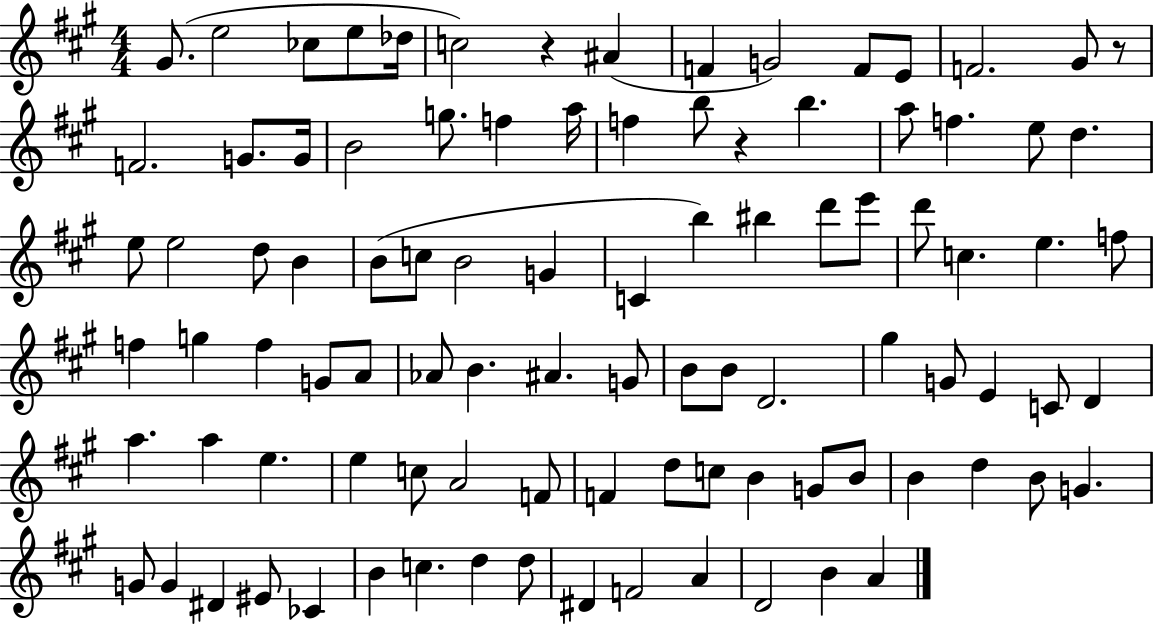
G#4/e. E5/h Cb5/e E5/e Db5/s C5/h R/q A#4/q F4/q G4/h F4/e E4/e F4/h. G#4/e R/e F4/h. G4/e. G4/s B4/h G5/e. F5/q A5/s F5/q B5/e R/q B5/q. A5/e F5/q. E5/e D5/q. E5/e E5/h D5/e B4/q B4/e C5/e B4/h G4/q C4/q B5/q B#5/q D6/e E6/e D6/e C5/q. E5/q. F5/e F5/q G5/q F5/q G4/e A4/e Ab4/e B4/q. A#4/q. G4/e B4/e B4/e D4/h. G#5/q G4/e E4/q C4/e D4/q A5/q. A5/q E5/q. E5/q C5/e A4/h F4/e F4/q D5/e C5/e B4/q G4/e B4/e B4/q D5/q B4/e G4/q. G4/e G4/q D#4/q E#4/e Cb4/q B4/q C5/q. D5/q D5/e D#4/q F4/h A4/q D4/h B4/q A4/q